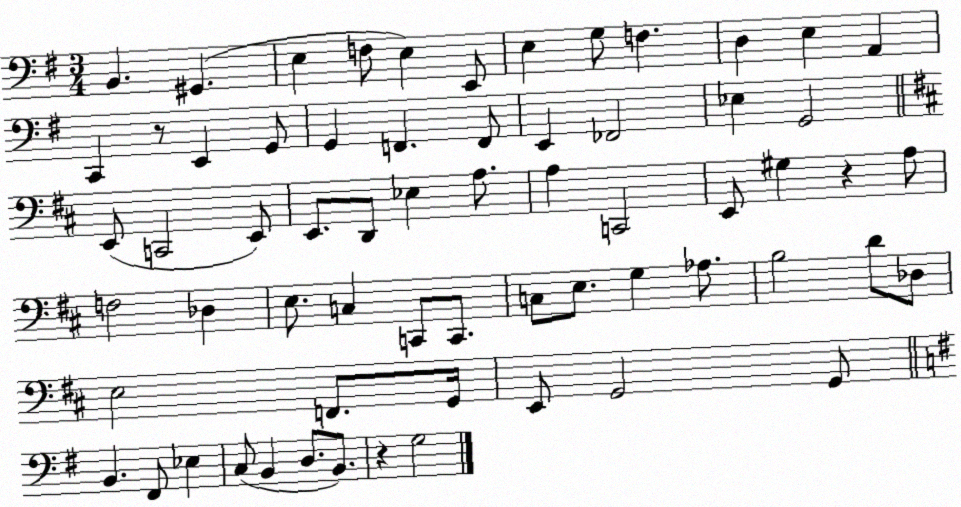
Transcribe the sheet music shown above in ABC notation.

X:1
T:
M:3/4
L:1/8
K:G clef=bass
B,,3 (^G,,3 | E,2 =F, E,2) E,, | E,2 G, =F,3 | D,2 E,2 A,,2 |
C,,2 z E,,2 G,, | G,,2 =F,,3 =F,, | E,,2 _F,,4 | _E,2 G,,4 ||
K:Bm clef=bass
(E,, =C,,4 E,,) | E,,3/2 D,, _E,2 A,3/2 | A,2 =C,,4 | E,, ^G,2 z2 A, |
=F,4 _D,2 | E,3/2 =C,2 =C,, =C,,3/2 | =C, E,3/2 G,2 _A,3/2 | B,4 D _D, |
E,4 =F,,3/2 G,,/2 | E,, G,,4 G,, ||
K:Em clef=bass
B,,3 F,, _E,2 | (C, B,,2 D,3/2 B,,3/2) | z2 G,4 |]